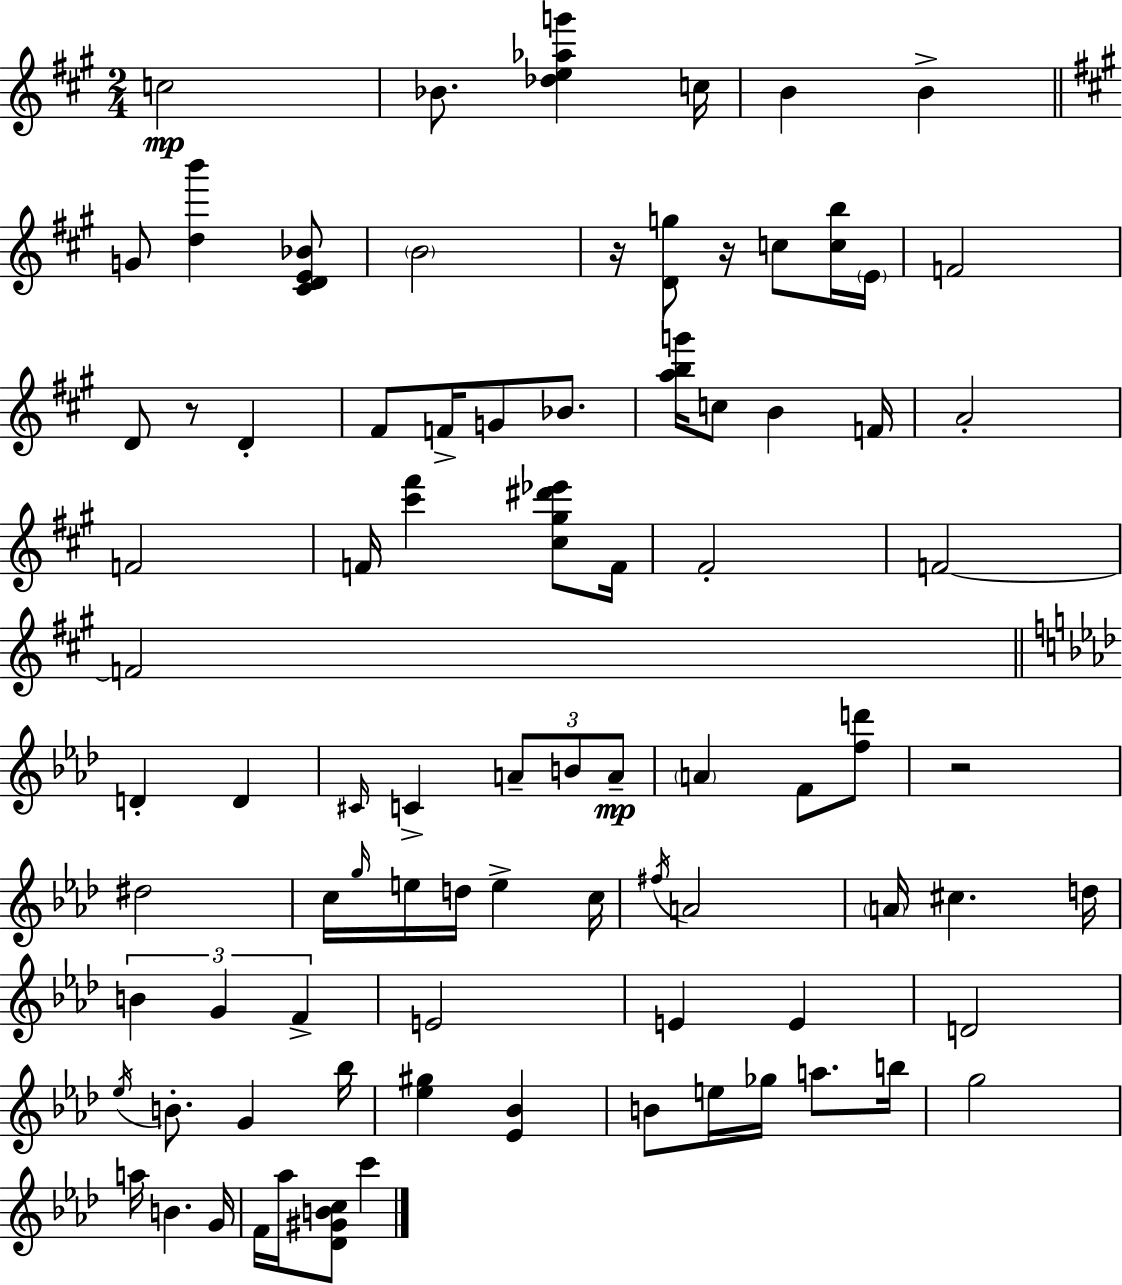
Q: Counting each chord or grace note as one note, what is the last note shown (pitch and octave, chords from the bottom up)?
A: C6